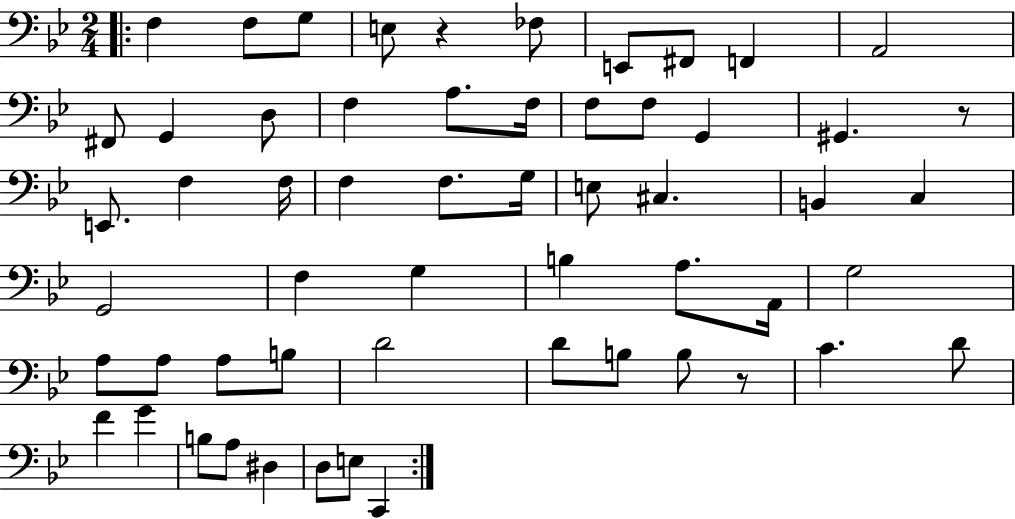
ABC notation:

X:1
T:
M:2/4
L:1/8
K:Bb clef=bass
|: F,2 F, G, | =E, z2 _F, | =E,, ^F,, =F,,2 | A,,4 |
^F,, G,,2 D, | F,2 A,3/2 F,/2 | F, F, G,,2 | ^G,,3 z |
=E,,3/2 F,2 F,/2 | F,2 F,3/2 G,/2 | =E, ^C,3 | =B,,2 C,2 |
G,,4 | F,2 G,2 | =B,2 A,3/2 A,,/2 | G,4 |
A, A, A, =B, | D4 | D =B, =B, z | C3 D |
F2 G2 | =B, A, ^D,2 | D, =E, C,,2 :|